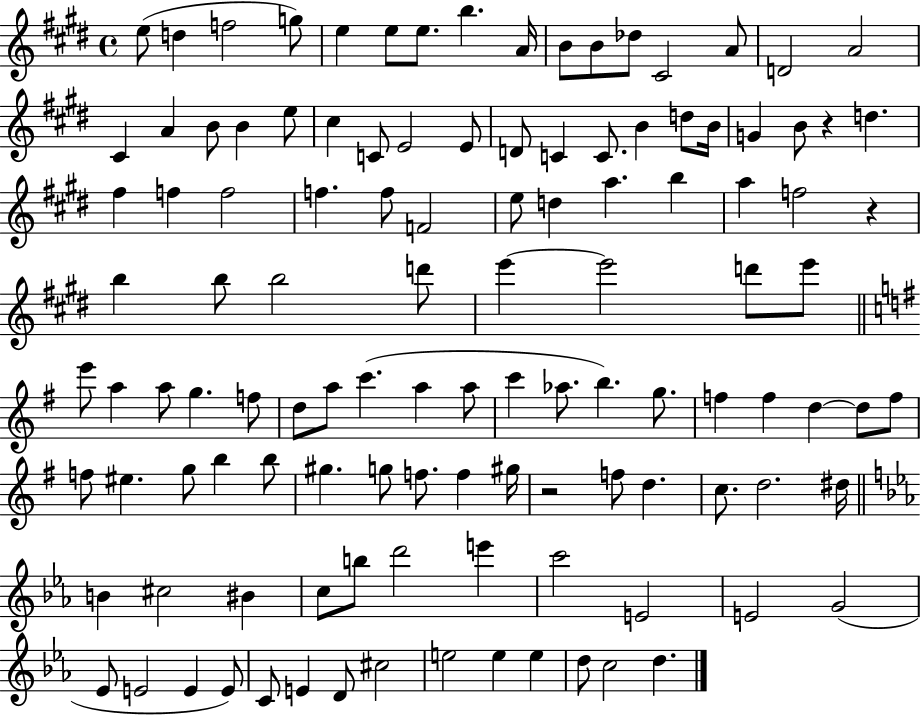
{
  \clef treble
  \time 4/4
  \defaultTimeSignature
  \key e \major
  e''8( d''4 f''2 g''8) | e''4 e''8 e''8. b''4. a'16 | b'8 b'8 des''8 cis'2 a'8 | d'2 a'2 | \break cis'4 a'4 b'8 b'4 e''8 | cis''4 c'8 e'2 e'8 | d'8 c'4 c'8. b'4 d''8 b'16 | g'4 b'8 r4 d''4. | \break fis''4 f''4 f''2 | f''4. f''8 f'2 | e''8 d''4 a''4. b''4 | a''4 f''2 r4 | \break b''4 b''8 b''2 d'''8 | e'''4~ e'''2 d'''8 e'''8 | \bar "||" \break \key g \major e'''8 a''4 a''8 g''4. f''8 | d''8 a''8 c'''4.( a''4 a''8 | c'''4 aes''8. b''4.) g''8. | f''4 f''4 d''4~ d''8 f''8 | \break f''8 eis''4. g''8 b''4 b''8 | gis''4. g''8 f''8. f''4 gis''16 | r2 f''8 d''4. | c''8. d''2. dis''16 | \break \bar "||" \break \key c \minor b'4 cis''2 bis'4 | c''8 b''8 d'''2 e'''4 | c'''2 e'2 | e'2 g'2( | \break ees'8 e'2 e'4 e'8) | c'8 e'4 d'8 cis''2 | e''2 e''4 e''4 | d''8 c''2 d''4. | \break \bar "|."
}